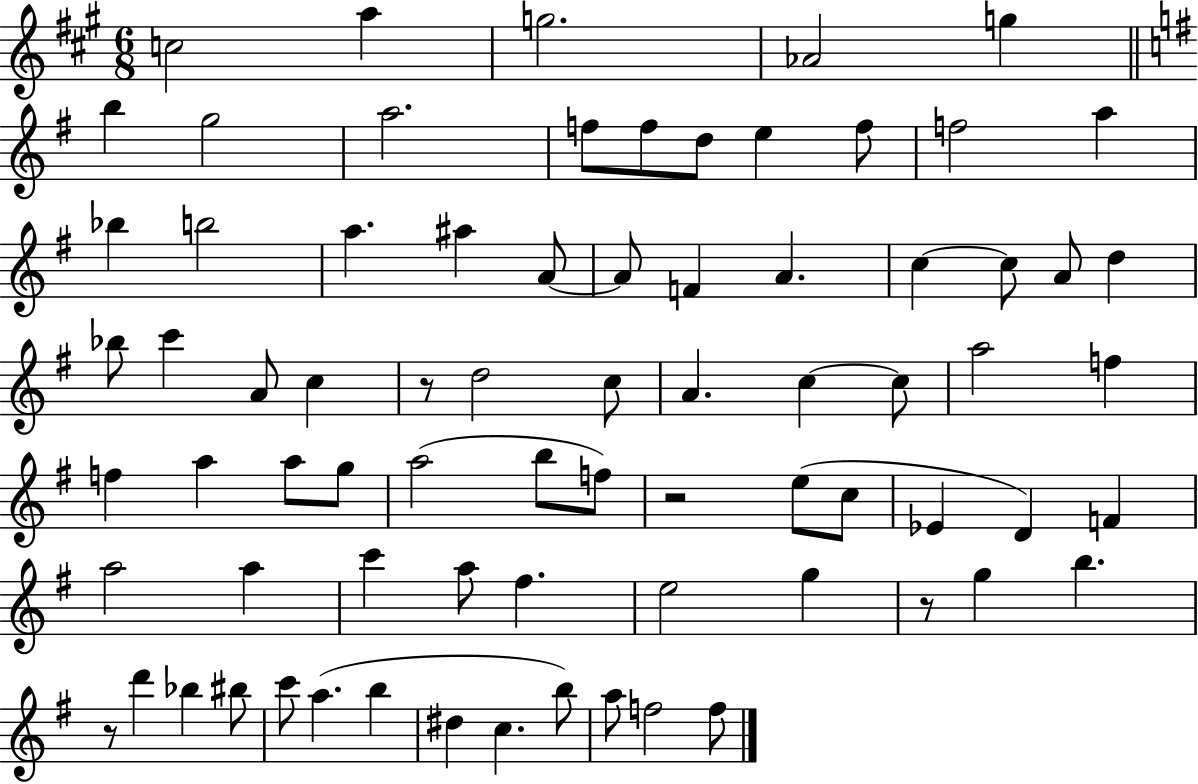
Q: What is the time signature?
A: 6/8